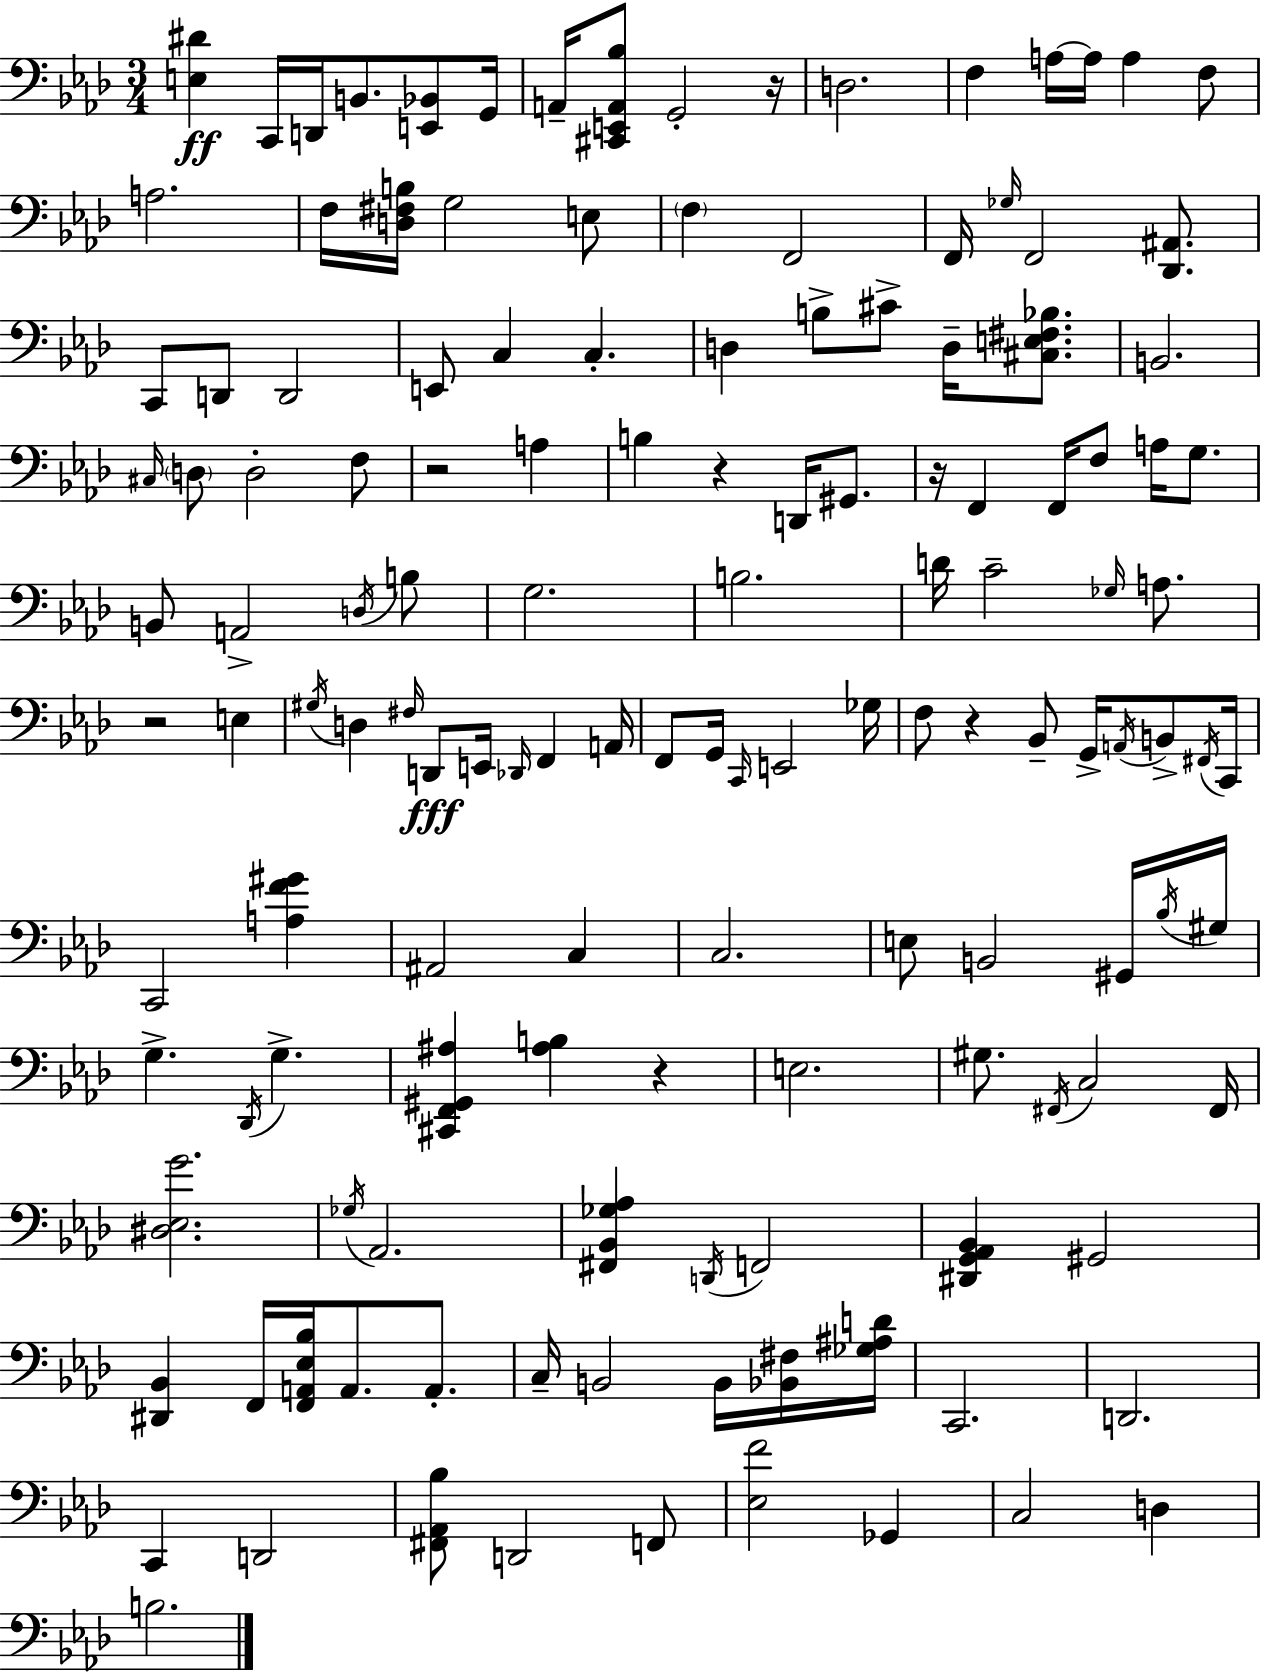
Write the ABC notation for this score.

X:1
T:
M:3/4
L:1/8
K:Fm clef=bass
!ff![=E,^D]2 C,,/2 =D,,/2 =B,,3/2 [=E,,_B,,] G,,/2 | !tenuto!=A,,/2 [^C,,=E,,=A,,B,] .G,,4 z/2 | =D,6 | F,2 =A,/2- =A,/2 =A,2 F, |
=A,6 | F,/2 [=D,^F,=B,]/2 G,4 =E, | F,2 F,,4 | F,,/2 {_G,/2} F,,4 [D,,^A,,]3/2 |
C,, =D,, =D,,4 | =E,, C,2 .C,3 | =D,2 !accent!=B, !accent!^C !tenuto!=D,/2 [^C,=E,^F,_B,]3/2 | =B,,6 |
{^C,/2} =D, .=D,4 F, | z4 =A,2 | =B,2 z2 =D,,/2 ^G,,3/2 | z/2 F,,2 F,,/2 F, =A,/2 G,3/2 |
=B,, !accent!=A,,4 {/=D,/2} =B, | G,6 | =B,6 | =D/2 !tenuto!C4 {_G,/2} =A,3/2 |
z4 =E,2 | {/^G,/2} =D,2 {^F,/2} !fff!=D,, =E,,/2 {_D,,/2} =F,,2 =A,,/2 | F,, G,,/2 {C,,/2} =E,,4 _G,/2 | F, z2 !tenuto!B,, !accent!G,,/2 {/=A,,/2} !accent!=B,, {/^F,,/2} C,,/2 |
C,,4 [=A,F^G]2 | ^A,,4 C,2 | C,6 | =E, =B,,4 ^G,,/2 {/_B,/2} ^G,/2 |
!accent!G,3 {/D,,/2} !accent!G,3 | [^C,,F,,^G,,^A,]2 [^A,=B,]2 z2 | =E,6 | ^G,3/2 {/^F,,/2} C,4 ^F,,/2 |
[^D,E,G]6 | {/_G,/2} A,,6 | [^F,,B,,_G,A,]2 {/=D,,/2} =F,,4 | [^D,,G,,A,,B,,]2 ^G,,4 |
[^D,,B,,]2 F,,/2 [F,,=A,,E,B,]/2 =A,,3/2 .=A,,3/2 | !tenuto!C,/2 =B,,4 =B,,/2 [_B,,^F,]/2 [_G,^A,=D]/2 | C,,6 | =D,,6 |
C,,2 =D,,4 | [^F,,A,,B,] =D,,4 =F,, | [E,F]4 _G,,2 | C,4 =D,2 |
=B,6 |]